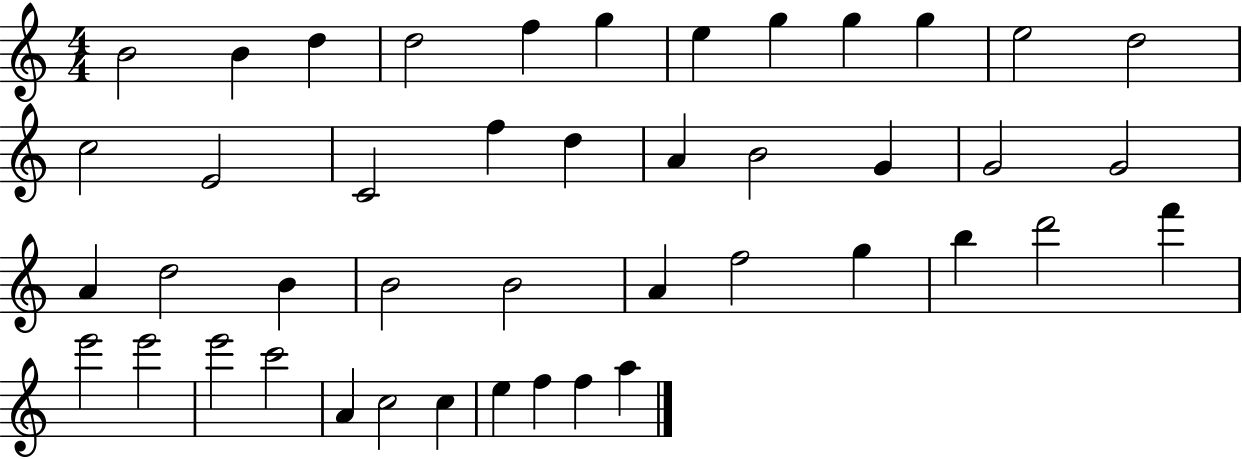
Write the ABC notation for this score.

X:1
T:
M:4/4
L:1/8
K:C
B4 B2 d2 | d4 f2 g2 | e2 g2 g2 g2 | e4 d4 |
c4 E4 | C4 f2 d2 | A2 B4 G2 | G4 G4 |
A2 d4 B2 | B4 B4 | A2 f4 g2 | b2 d'4 f'2 |
e'4 e'4 | e'4 c'4 | A2 c4 c2 | e2 f2 f2 a2 |]